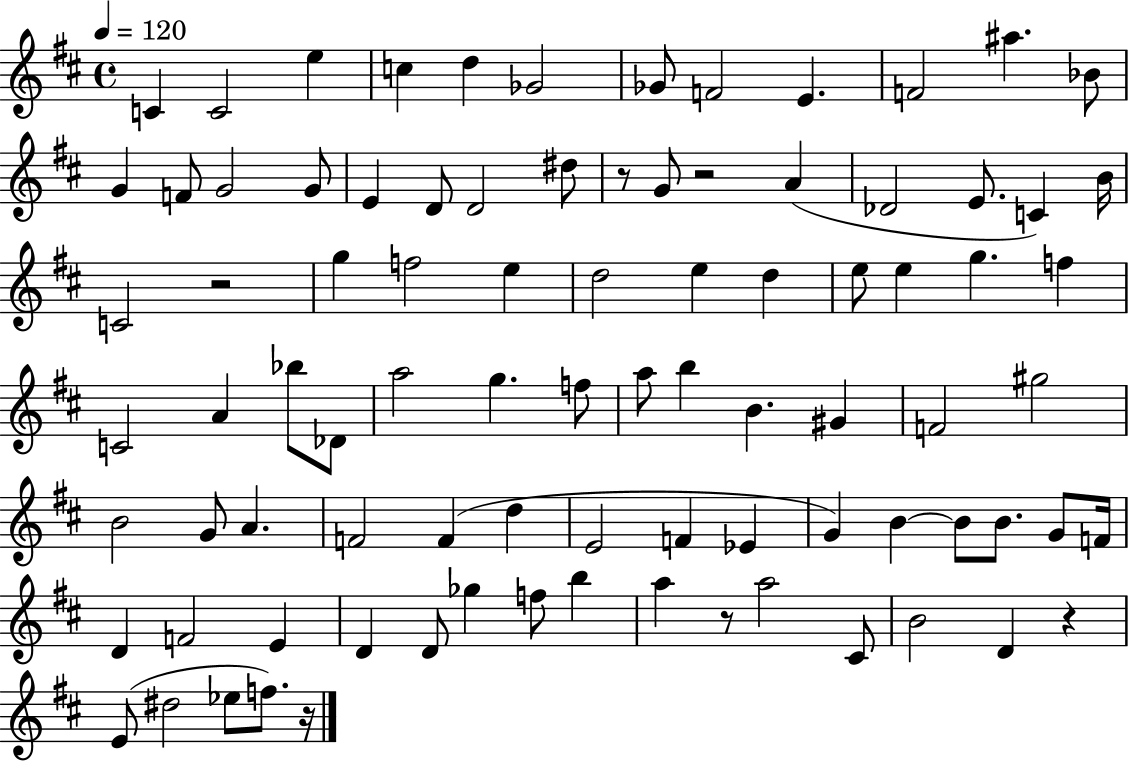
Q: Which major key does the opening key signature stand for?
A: D major